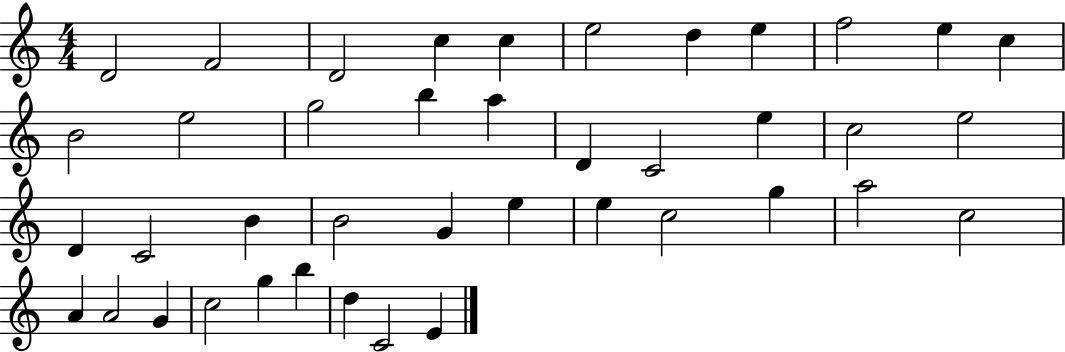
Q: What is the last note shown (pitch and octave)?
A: E4